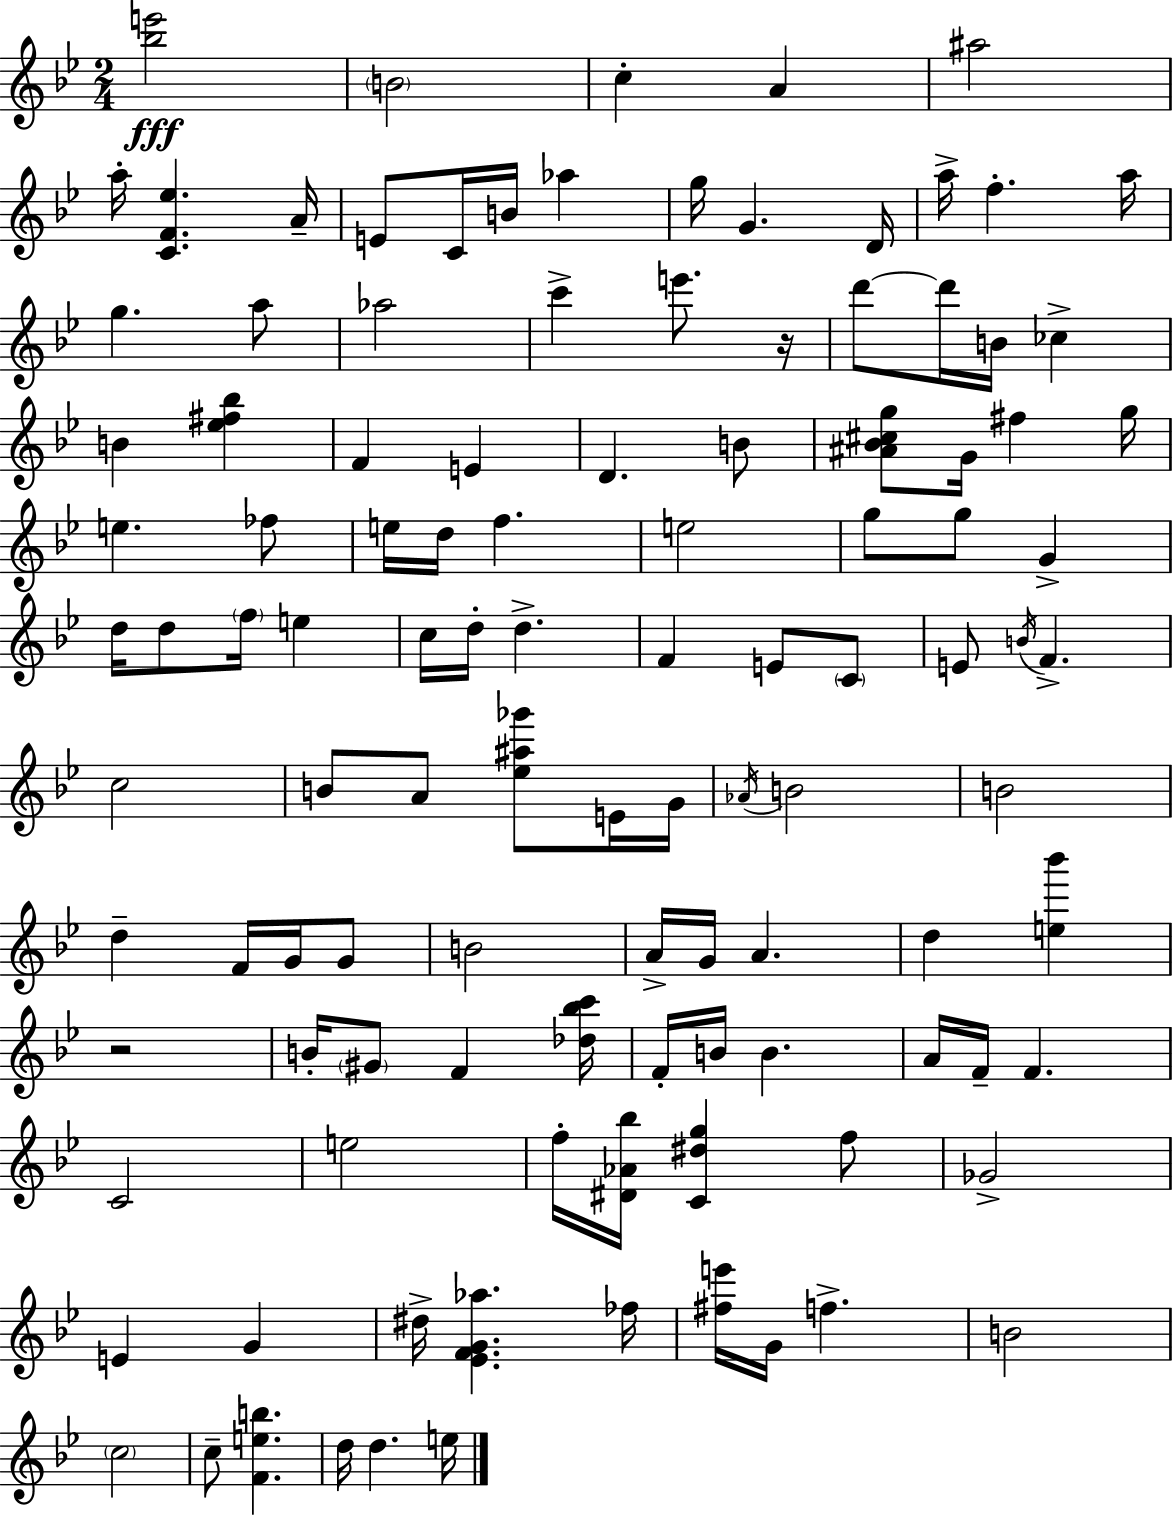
[Bb5,E6]/h B4/h C5/q A4/q A#5/h A5/s [C4,F4,Eb5]/q. A4/s E4/e C4/s B4/s Ab5/q G5/s G4/q. D4/s A5/s F5/q. A5/s G5/q. A5/e Ab5/h C6/q E6/e. R/s D6/e D6/s B4/s Cb5/q B4/q [Eb5,F#5,Bb5]/q F4/q E4/q D4/q. B4/e [A#4,Bb4,C#5,G5]/e G4/s F#5/q G5/s E5/q. Fb5/e E5/s D5/s F5/q. E5/h G5/e G5/e G4/q D5/s D5/e F5/s E5/q C5/s D5/s D5/q. F4/q E4/e C4/e E4/e {B4/s} F4/q. C5/h B4/e A4/e [Eb5,A#5,Gb6]/e E4/s G4/s {Ab4/s} B4/h B4/h D5/q F4/s G4/s G4/e B4/h A4/s G4/s A4/q. D5/q [E5,Bb6]/q R/h B4/s G#4/e F4/q [Db5,Bb5,C6]/s F4/s B4/s B4/q. A4/s F4/s F4/q. C4/h E5/h F5/s [D#4,Ab4,Bb5]/s [C4,D#5,G5]/q F5/e Gb4/h E4/q G4/q D#5/s [Eb4,F4,G4,Ab5]/q. Fb5/s [F#5,E6]/s G4/s F5/q. B4/h C5/h C5/e [F4,E5,B5]/q. D5/s D5/q. E5/s